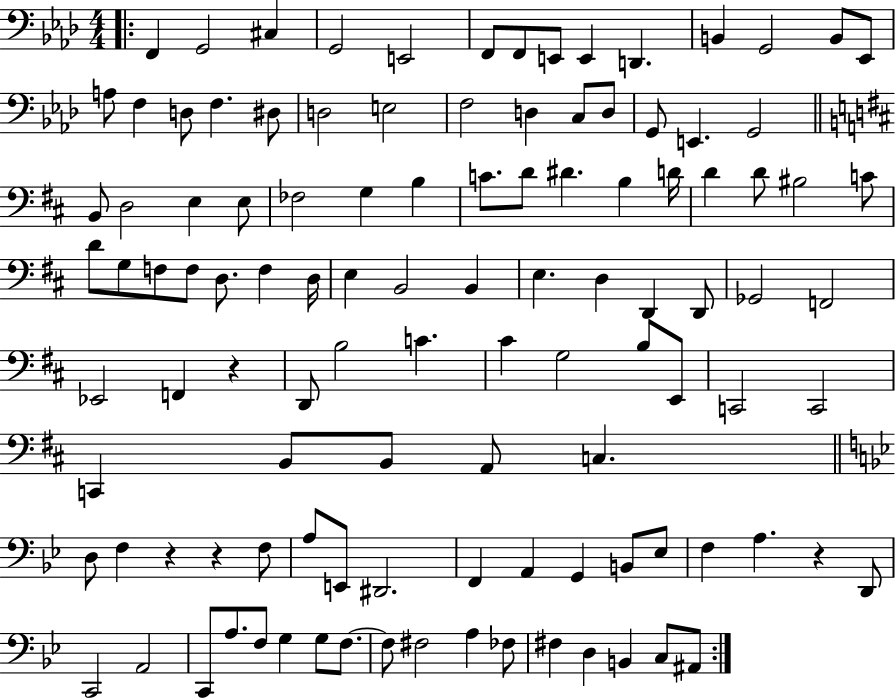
F2/q G2/h C#3/q G2/h E2/h F2/e F2/e E2/e E2/q D2/q. B2/q G2/h B2/e Eb2/e A3/e F3/q D3/e F3/q. D#3/e D3/h E3/h F3/h D3/q C3/e D3/e G2/e E2/q. G2/h B2/e D3/h E3/q E3/e Fb3/h G3/q B3/q C4/e. D4/e D#4/q. B3/q D4/s D4/q D4/e B#3/h C4/e D4/e G3/e F3/e F3/e D3/e. F3/q D3/s E3/q B2/h B2/q E3/q. D3/q D2/q D2/e Gb2/h F2/h Eb2/h F2/q R/q D2/e B3/h C4/q. C#4/q G3/h B3/e E2/e C2/h C2/h C2/q B2/e B2/e A2/e C3/q. D3/e F3/q R/q R/q F3/e A3/e E2/e D#2/h. F2/q A2/q G2/q B2/e Eb3/e F3/q A3/q. R/q D2/e C2/h A2/h C2/e A3/e. F3/e G3/q G3/e F3/e. F3/e F#3/h A3/q Fb3/e F#3/q D3/q B2/q C3/e A#2/e